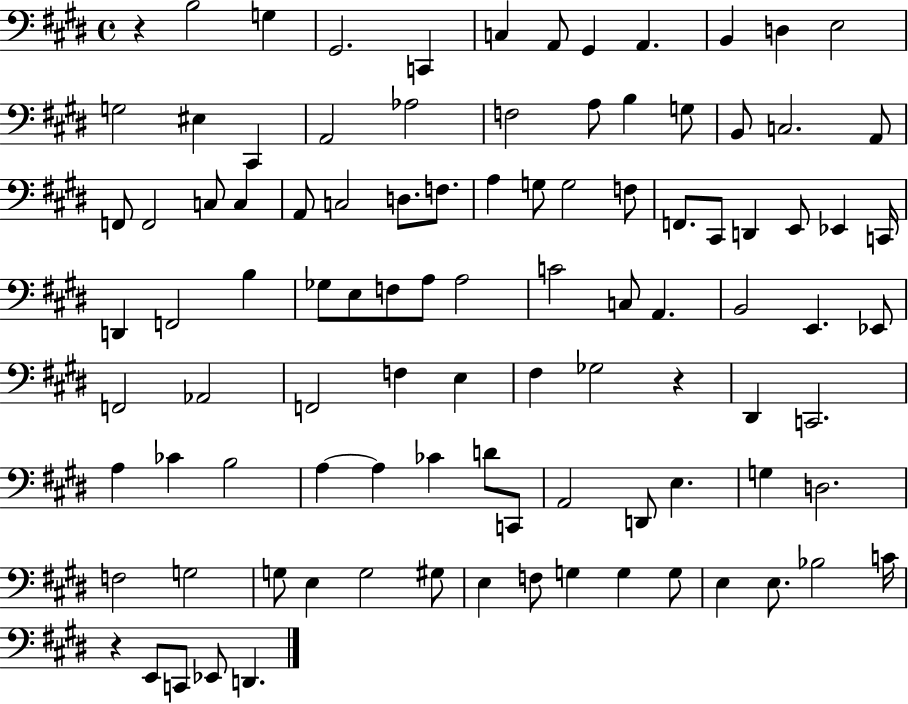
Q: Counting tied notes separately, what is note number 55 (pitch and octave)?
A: Eb2